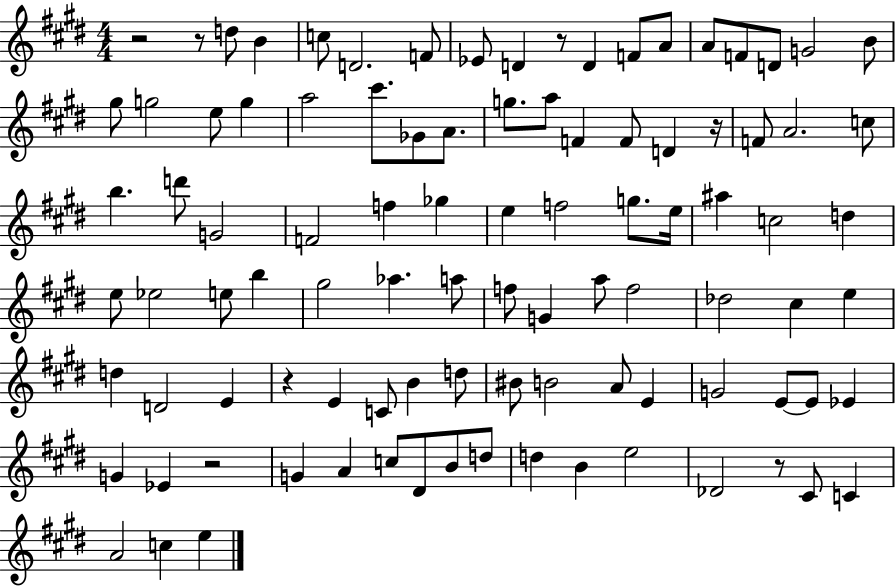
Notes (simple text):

R/h R/e D5/e B4/q C5/e D4/h. F4/e Eb4/e D4/q R/e D4/q F4/e A4/e A4/e F4/e D4/e G4/h B4/e G#5/e G5/h E5/e G5/q A5/h C#6/e. Gb4/e A4/e. G5/e. A5/e F4/q F4/e D4/q R/s F4/e A4/h. C5/e B5/q. D6/e G4/h F4/h F5/q Gb5/q E5/q F5/h G5/e. E5/s A#5/q C5/h D5/q E5/e Eb5/h E5/e B5/q G#5/h Ab5/q. A5/e F5/e G4/q A5/e F5/h Db5/h C#5/q E5/q D5/q D4/h E4/q R/q E4/q C4/e B4/q D5/e B#4/e B4/h A4/e E4/q G4/h E4/e E4/e Eb4/q G4/q Eb4/q R/h G4/q A4/q C5/e D#4/e B4/e D5/e D5/q B4/q E5/h Db4/h R/e C#4/e C4/q A4/h C5/q E5/q